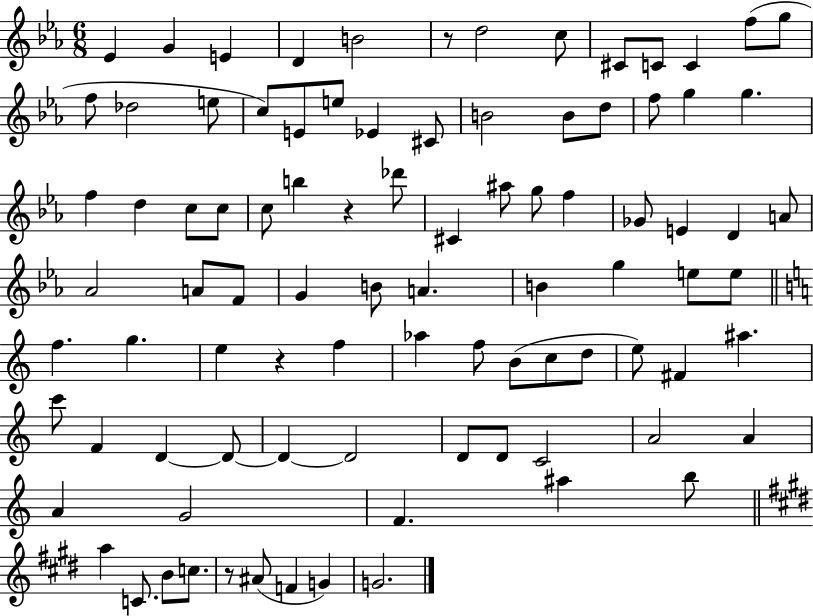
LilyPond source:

{
  \clef treble
  \numericTimeSignature
  \time 6/8
  \key ees \major
  ees'4 g'4 e'4 | d'4 b'2 | r8 d''2 c''8 | cis'8 c'8 c'4 f''8( g''8 | \break f''8 des''2 e''8 | c''8) e'8 e''8 ees'4 cis'8 | b'2 b'8 d''8 | f''8 g''4 g''4. | \break f''4 d''4 c''8 c''8 | c''8 b''4 r4 des'''8 | cis'4 ais''8 g''8 f''4 | ges'8 e'4 d'4 a'8 | \break aes'2 a'8 f'8 | g'4 b'8 a'4. | b'4 g''4 e''8 e''8 | \bar "||" \break \key c \major f''4. g''4. | e''4 r4 f''4 | aes''4 f''8 b'8( c''8 d''8 | e''8) fis'4 ais''4. | \break c'''8 f'4 d'4~ d'8~ | d'4~ d'2 | d'8 d'8 c'2 | a'2 a'4 | \break a'4 g'2 | f'4. ais''4 b''8 | \bar "||" \break \key e \major a''4 c'8. b'8 c''8. | r8 ais'8( f'4 g'4) | g'2. | \bar "|."
}